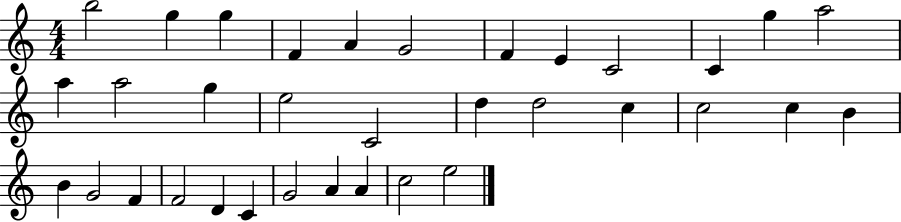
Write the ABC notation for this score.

X:1
T:
M:4/4
L:1/8
K:C
b4 g2 g2 | F2 A2 G4 | F2 E2 C4 | C2 g2 a4 |
a2 a4 g2 | e4 C4 | d2 d4 c2 | c4 c2 B2 |
B2 G4 F2 | F4 D2 C2 | G4 A2 A2 | c4 e4 |]